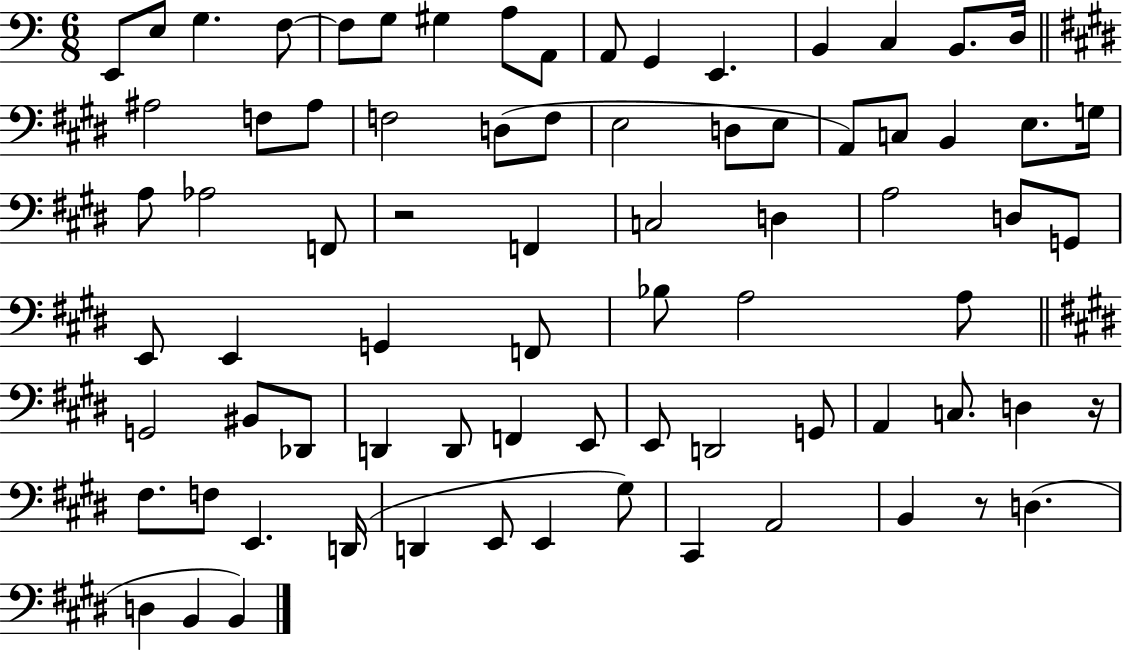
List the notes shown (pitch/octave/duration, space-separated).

E2/e E3/e G3/q. F3/e F3/e G3/e G#3/q A3/e A2/e A2/e G2/q E2/q. B2/q C3/q B2/e. D3/s A#3/h F3/e A#3/e F3/h D3/e F3/e E3/h D3/e E3/e A2/e C3/e B2/q E3/e. G3/s A3/e Ab3/h F2/e R/h F2/q C3/h D3/q A3/h D3/e G2/e E2/e E2/q G2/q F2/e Bb3/e A3/h A3/e G2/h B#2/e Db2/e D2/q D2/e F2/q E2/e E2/e D2/h G2/e A2/q C3/e. D3/q R/s F#3/e. F3/e E2/q. D2/s D2/q E2/e E2/q G#3/e C#2/q A2/h B2/q R/e D3/q. D3/q B2/q B2/q